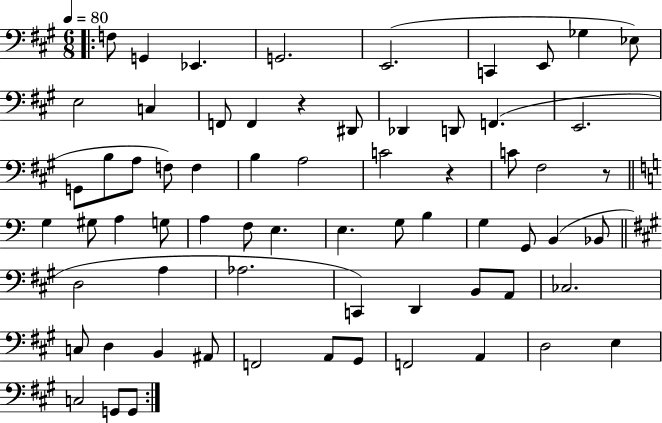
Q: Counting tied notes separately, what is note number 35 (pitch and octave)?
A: E3